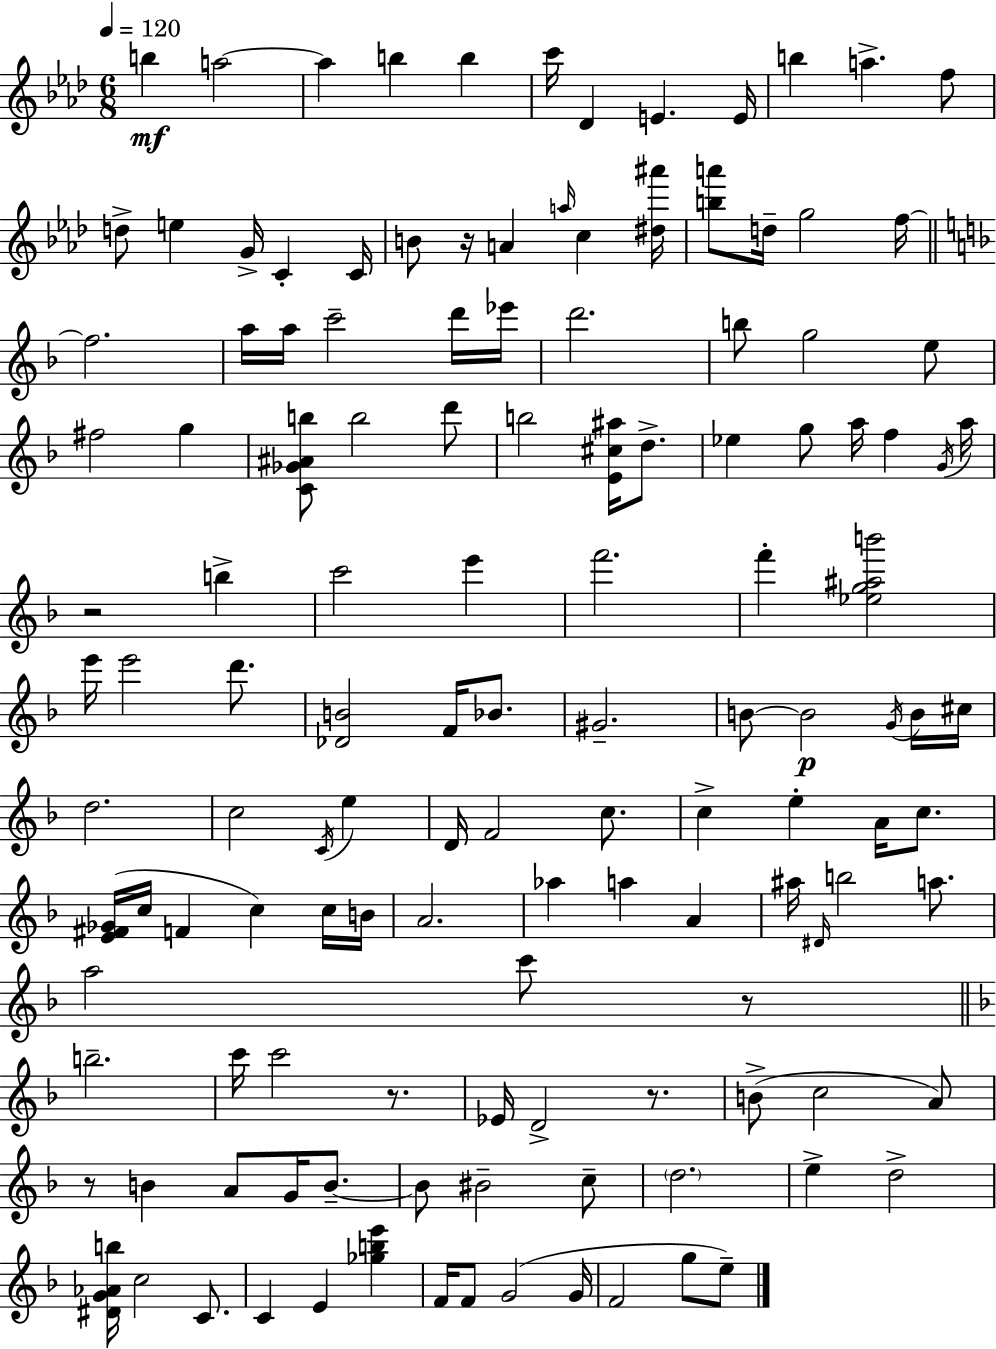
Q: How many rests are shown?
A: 6